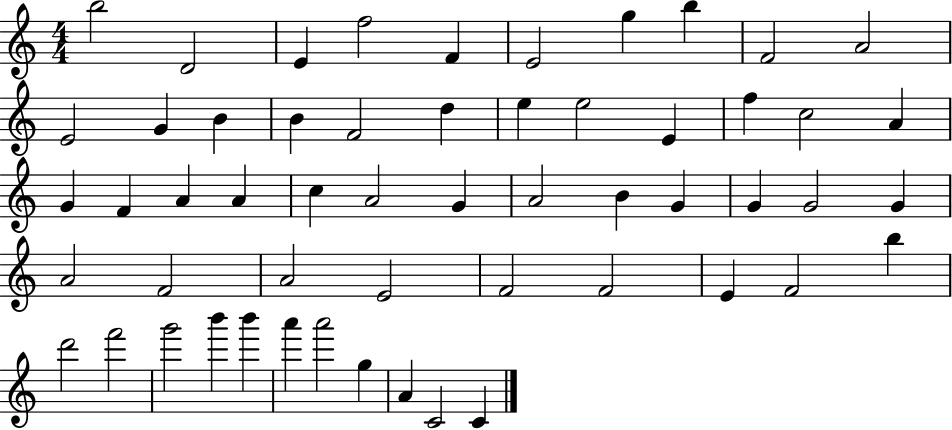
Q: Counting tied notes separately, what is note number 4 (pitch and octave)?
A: F5